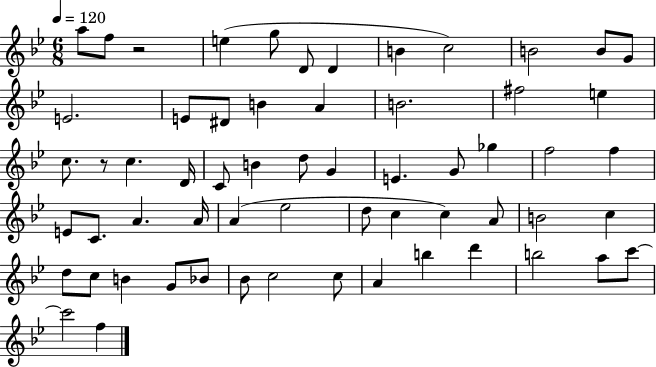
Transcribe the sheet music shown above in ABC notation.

X:1
T:
M:6/8
L:1/8
Q:1/4=120
K:Bb
a f z4 | (=e2 g D D2 | =B2 c4) | =B4 =B G |
=E6 | =E ^D =B2 A2 | =B6 | ^f4 =e2 |
c3/2 z c3 D/2 | C =B2 d G2 | =E3 G _g2 | f4 f2 |
=E C3/2 A3 A/2 | (A2 e4 | d c2 c2) A | =B4 c2 |
d c =B2 G _B | B c4 c | A2 =b2 d'2 | =b4 a c'- |
c'4 f2 |]